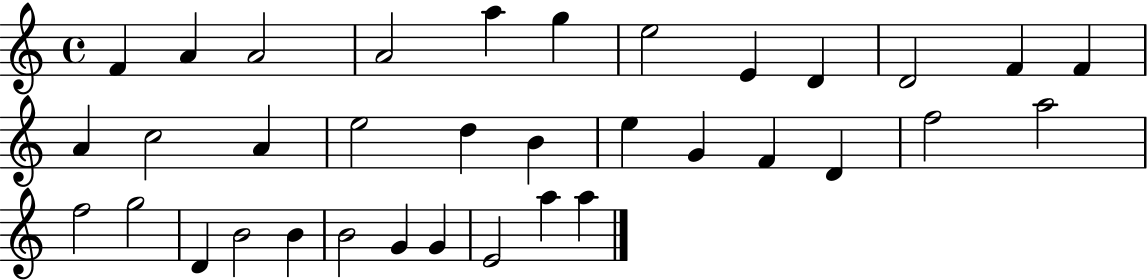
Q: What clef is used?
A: treble